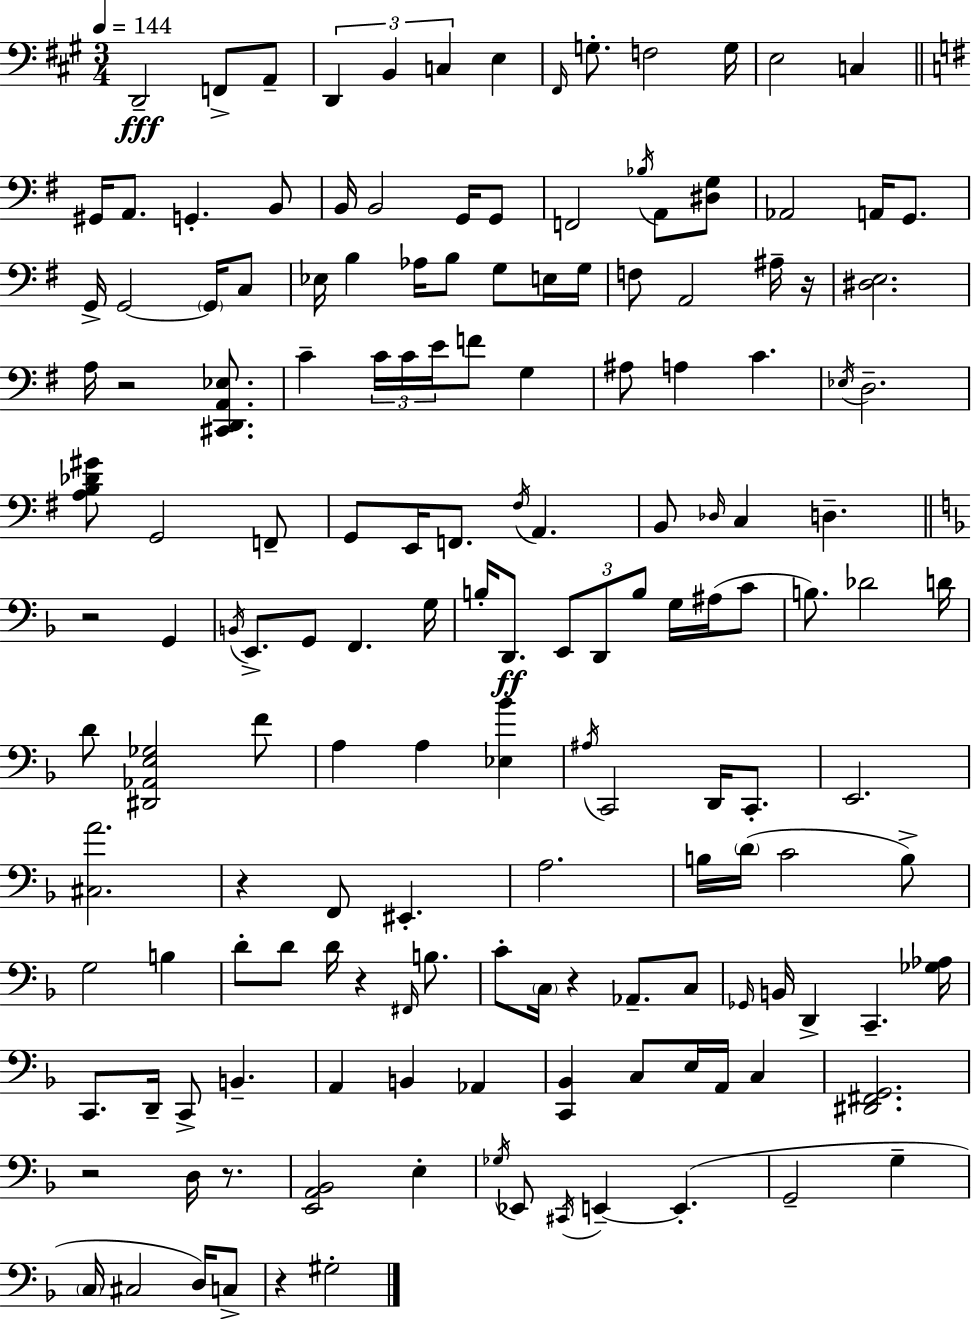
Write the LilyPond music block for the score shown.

{
  \clef bass
  \numericTimeSignature
  \time 3/4
  \key a \major
  \tempo 4 = 144
  d,2--\fff f,8-> a,8-- | \tuplet 3/2 { d,4 b,4 c4 } e4 | \grace { fis,16 } g8.-. f2 g16 | e2 c4 | \break \bar "||" \break \key g \major gis,16 a,8. g,4.-. b,8 | b,16 b,2 g,16 g,8 | f,2 \acciaccatura { bes16 } a,8 <dis g>8 | aes,2 a,16 g,8. | \break g,16-> g,2~ \parenthesize g,16 c8 | ees16 b4 aes16 b8 g8 e16 g16 | f8 a,2 ais16-- r16 | <dis e>2. | \break a16 r2 <cis, d, a, ees>8. | c'4-- \tuplet 3/2 { c'16 c'16 e'16 } f'8 g4 | ais8 a4 c'4. | \acciaccatura { ees16 } d2.-- | \break <a b des' gis'>8 g,2 f,8-- | g,8 e,16 f,8. \acciaccatura { fis16 } a,4. | b,8 \grace { des16 } c4 d4.-- | \bar "||" \break \key f \major r2 g,4 | \acciaccatura { b,16 } e,8.-> g,8 f,4. g16 | b16-. d,8.\ff \tuplet 3/2 { e,8 d,8 b8 } g16 ais16( c'8 | b8.) des'2 d'16 | \break d'8 <dis, aes, e ges>2 f'8 | a4 a4 <ees bes'>4 | \acciaccatura { ais16 } c,2 d,16 c,8.-. | e,2. | \break <cis a'>2. | r4 f,8 eis,4.-. | a2. | b16 \parenthesize d'16( c'2 b8->) | \break g2 b4 | d'8-. d'8 d'16 r4 \grace { fis,16 } b8. | c'8-. \parenthesize c16 r4 aes,8.-- c8 | \grace { ges,16 } b,16 d,4-> c,4.-- <ges aes>16 | \break c,8. d,16-- c,8-> b,4.-- | a,4 b,4 aes,4 | <c, bes,>4 c8 e16 a,16 c4 | <dis, fis, g,>2. | \break r2 d16 r8. | <e, a, bes,>2 e4-. | \acciaccatura { ges16 } ees,8 \acciaccatura { cis,16 } e,4--~ e,4.-.( | g,2-- g4-- | \break \parenthesize c16 cis2 d16) c8-> | r4 gis2-. | \bar "|."
}